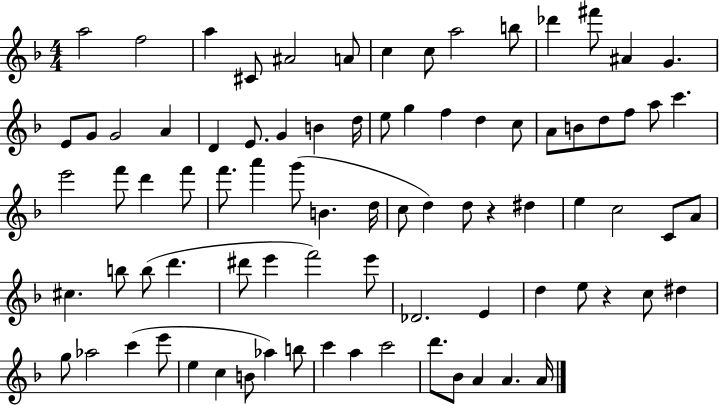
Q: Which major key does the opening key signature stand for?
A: F major